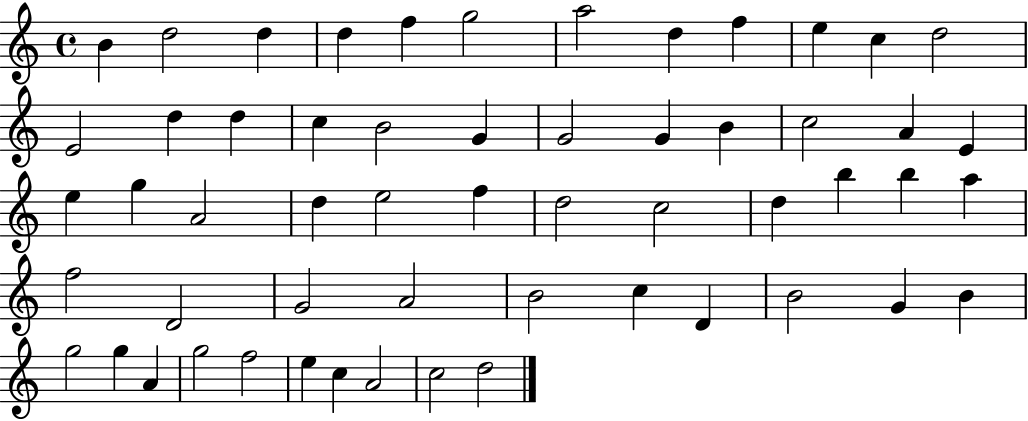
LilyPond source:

{
  \clef treble
  \time 4/4
  \defaultTimeSignature
  \key c \major
  b'4 d''2 d''4 | d''4 f''4 g''2 | a''2 d''4 f''4 | e''4 c''4 d''2 | \break e'2 d''4 d''4 | c''4 b'2 g'4 | g'2 g'4 b'4 | c''2 a'4 e'4 | \break e''4 g''4 a'2 | d''4 e''2 f''4 | d''2 c''2 | d''4 b''4 b''4 a''4 | \break f''2 d'2 | g'2 a'2 | b'2 c''4 d'4 | b'2 g'4 b'4 | \break g''2 g''4 a'4 | g''2 f''2 | e''4 c''4 a'2 | c''2 d''2 | \break \bar "|."
}